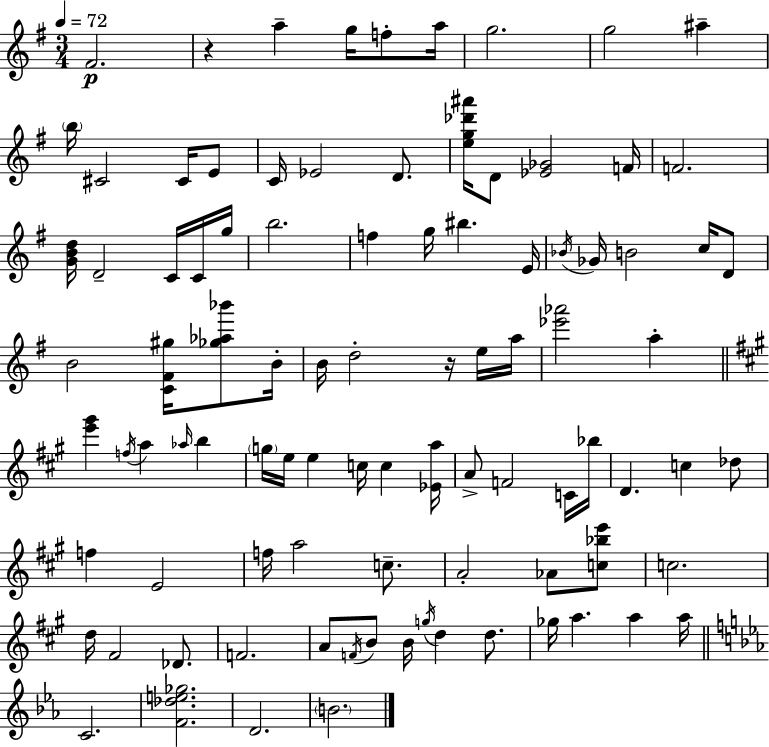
{
  \clef treble
  \numericTimeSignature
  \time 3/4
  \key e \minor
  \tempo 4 = 72
  fis'2.\p | r4 a''4-- g''16 f''8-. a''16 | g''2. | g''2 ais''4-- | \break \parenthesize b''16 cis'2 cis'16 e'8 | c'16 ees'2 d'8. | <e'' g'' des''' ais'''>16 d'8 <ees' ges'>2 f'16 | f'2. | \break <g' b' d''>16 d'2-- c'16 c'16 g''16 | b''2. | f''4 g''16 bis''4. e'16 | \acciaccatura { bes'16 } ges'16 b'2 c''16 d'8 | \break b'2 <c' fis' gis''>16 <ges'' aes'' bes'''>8 b'16-. | b'16 d''2-. r16 e''16 a''16 | <ees''' aes'''>2 a''4-. | \bar "||" \break \key a \major <e''' gis'''>4 \acciaccatura { f''16 } a''4 \grace { aes''16 } b''4 | \parenthesize g''16 e''16 e''4 c''16 c''4 <ees' a''>16 | a'8-> f'2 c'16 bes''16 | d'4. c''4 des''8 | \break f''4 e'2 | f''16 a''2 c''8.-- | a'2-. aes'8 <c'' bes'' e'''>8 | c''2. | \break d''16 fis'2 des'8. | f'2. | a'8 \acciaccatura { f'16 } b'8 b'16 \acciaccatura { g''16 } d''4 d''8. | ges''16 a''4. a''4 a''16 | \break \bar "||" \break \key c \minor c'2. | <f' des'' e'' ges''>2. | d'2. | \parenthesize b'2. | \break \bar "|."
}